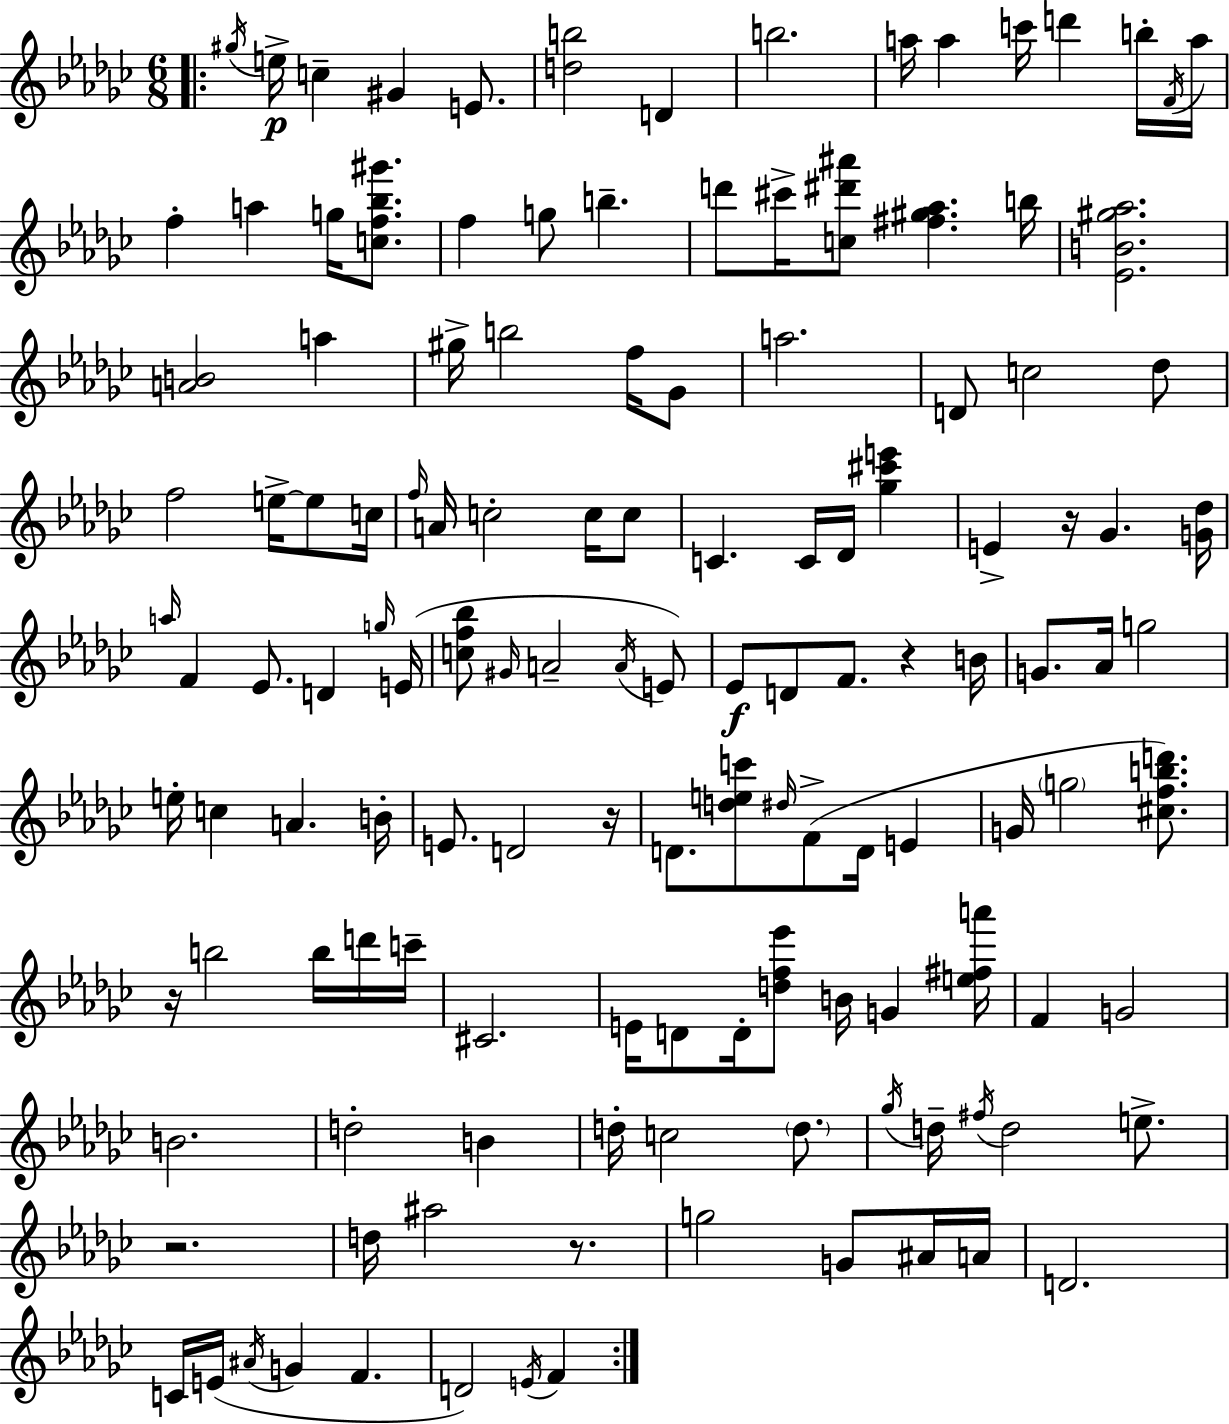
{
  \clef treble
  \numericTimeSignature
  \time 6/8
  \key ees \minor
  \repeat volta 2 { \bar ".|:" \acciaccatura { gis''16 }\p e''16-> c''4-- gis'4 e'8. | <d'' b''>2 d'4 | b''2. | a''16 a''4 c'''16 d'''4 b''16-. \acciaccatura { f'16 } a''16 | \break f''4-. a''4 g''16 <c'' f'' bes'' gis'''>8. | f''4 g''8 b''4.-- | d'''8 cis'''16-> <c'' dis''' ais'''>8 <fis'' gis'' aes''>4. b''16 | <ees' b' gis'' aes''>2. | \break <a' b'>2 a''4 | gis''16-> b''2 f''16 ges'8 | a''2. | d'8 c''2 des''8 | \break f''2 e''16->~ e''8 c''16 | \grace { f''16 } a'16 c''2-. c''16 c''8 | c'4. c'16 des'16 <ges'' cis''' e'''>4 | e'4-> r16 ges'4. <g' des''>16 | \break \grace { a''16 } f'4 ees'8. d'4 \grace { g''16 }( e'16 | <c'' f'' bes''>8 \grace { gis'16 } a'2-- \acciaccatura { a'16 }) e'8 | ees'8\f d'8 f'8. r4 b'16 | g'8. aes'16 g''2 | \break e''16-. c''4 a'4. b'16-. | e'8. d'2 r16 | d'8. <d'' e'' c'''>8 \grace { dis''16 } f'8->( d'16 e'4 | g'16 \parenthesize g''2 <cis'' f'' b'' d'''>8.) | \break r16 b''2 b''16 d'''16 c'''16-- | cis'2. | e'16 d'8 d'16-. <d'' f'' ees'''>8 b'16 g'4 <e'' fis'' a'''>16 | f'4 g'2 | \break b'2. | d''2-. b'4 | d''16-. c''2 \parenthesize d''8. | \acciaccatura { ges''16 } d''16-- \acciaccatura { fis''16 } d''2 e''8.-> | \break r2. | d''16 ais''2 r8. | g''2 g'8 ais'16 a'16 | d'2. | \break c'16 e'16( \acciaccatura { ais'16 } g'4 f'4. | d'2) \acciaccatura { e'16 } f'4 | }
}